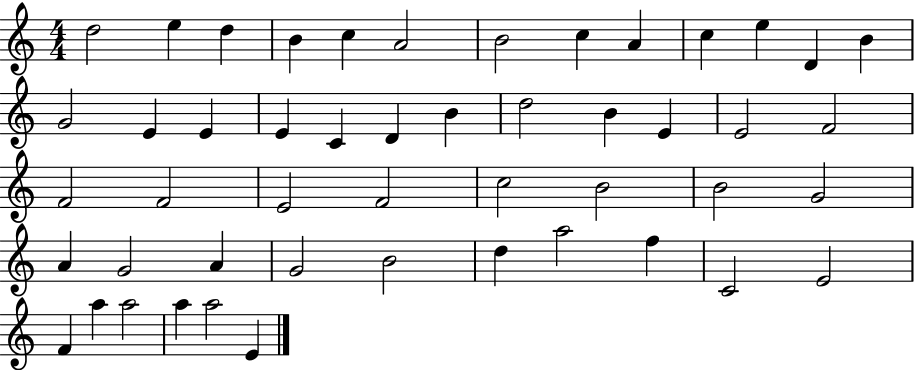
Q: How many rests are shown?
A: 0